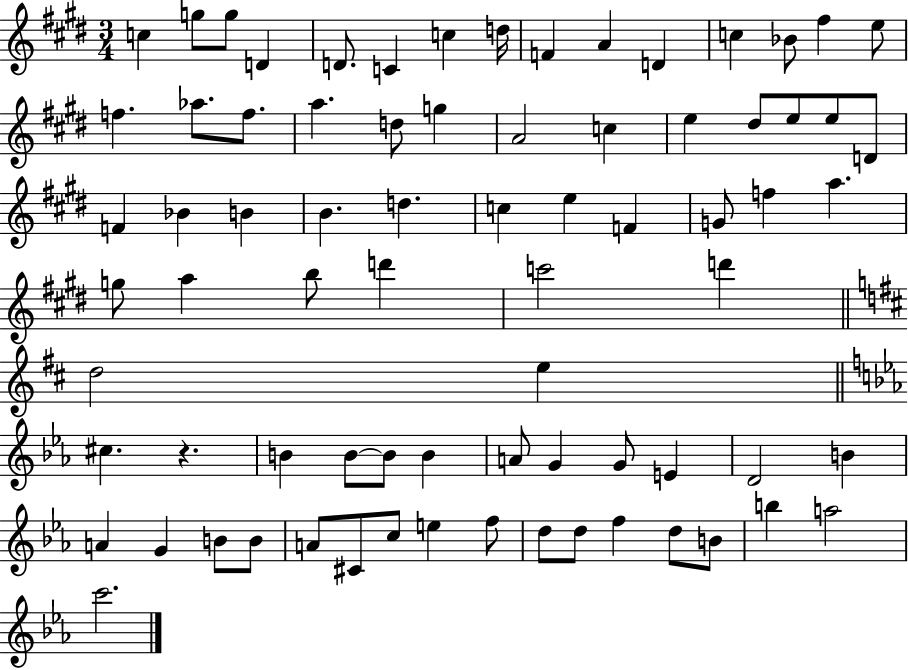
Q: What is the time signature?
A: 3/4